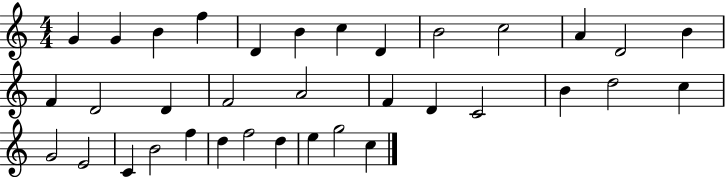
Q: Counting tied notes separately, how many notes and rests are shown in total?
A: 35